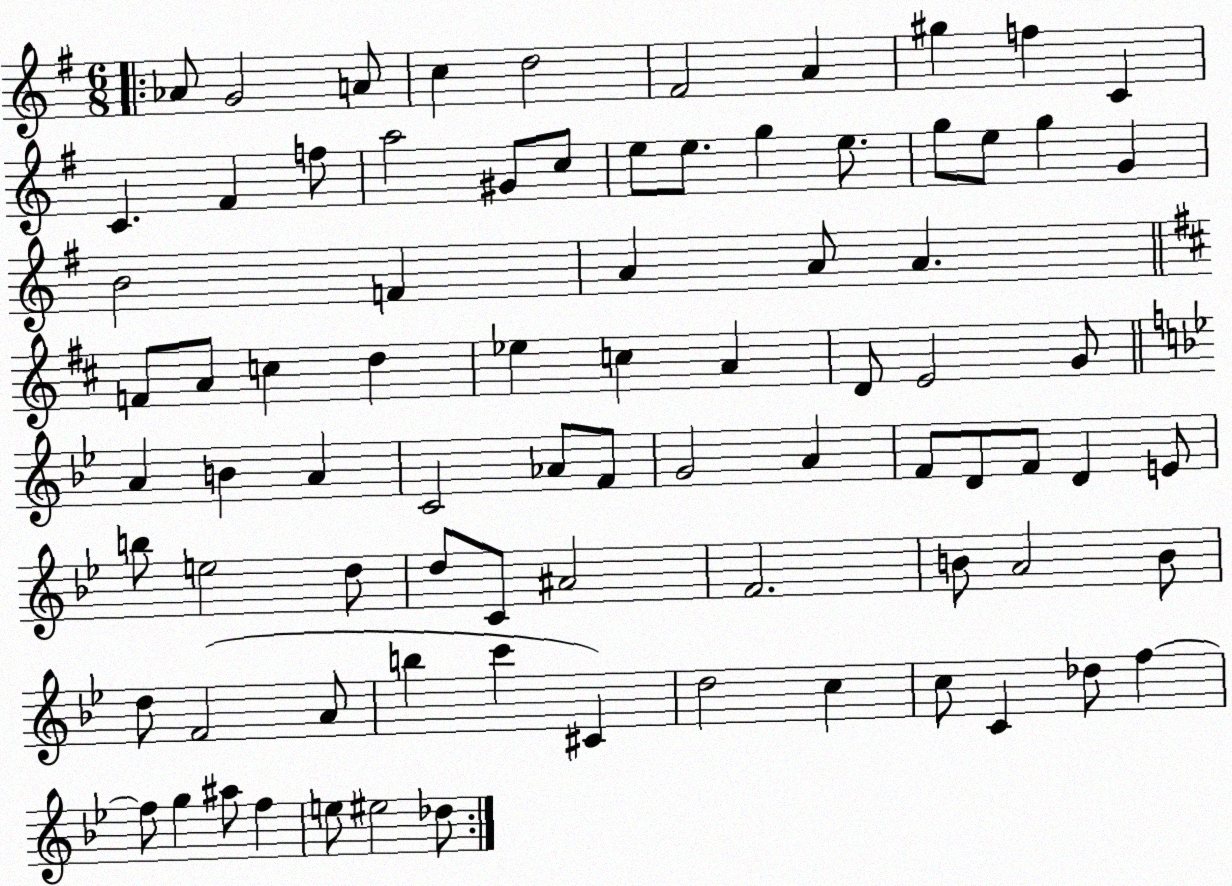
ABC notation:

X:1
T:
M:6/8
L:1/8
K:G
|: _A G4 =A | c2 d4 | F4 A2 | ^g2 =f2 C2 |
C3 F2 =f | a4 ^G c | e e3/2 g2 e3/2 | g e g2 G2 |
B4 =F2 | A2 A A3 ||
K:Bm
=F A =c2 d2 | _e2 =c2 A2 | D E4 G ||
K:Gm
A2 =B2 A2 | C4 _A F | G4 A2 | F D F D2 =E |
=b =e4 d | d C ^A4 | F6 | =B A4 =B |
d (F4 A | =b2 c'2 ^C2) | d4 c2 | c C2 _d f2- |
f g2 ^a f2 | =e ^e4 _d :|